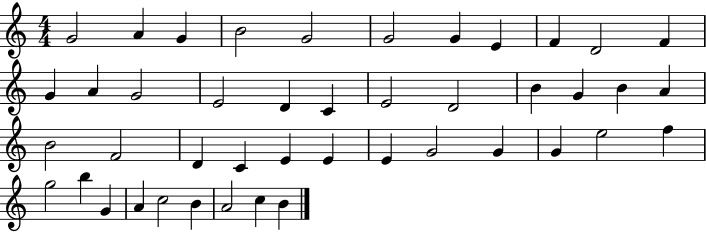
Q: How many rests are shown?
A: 0